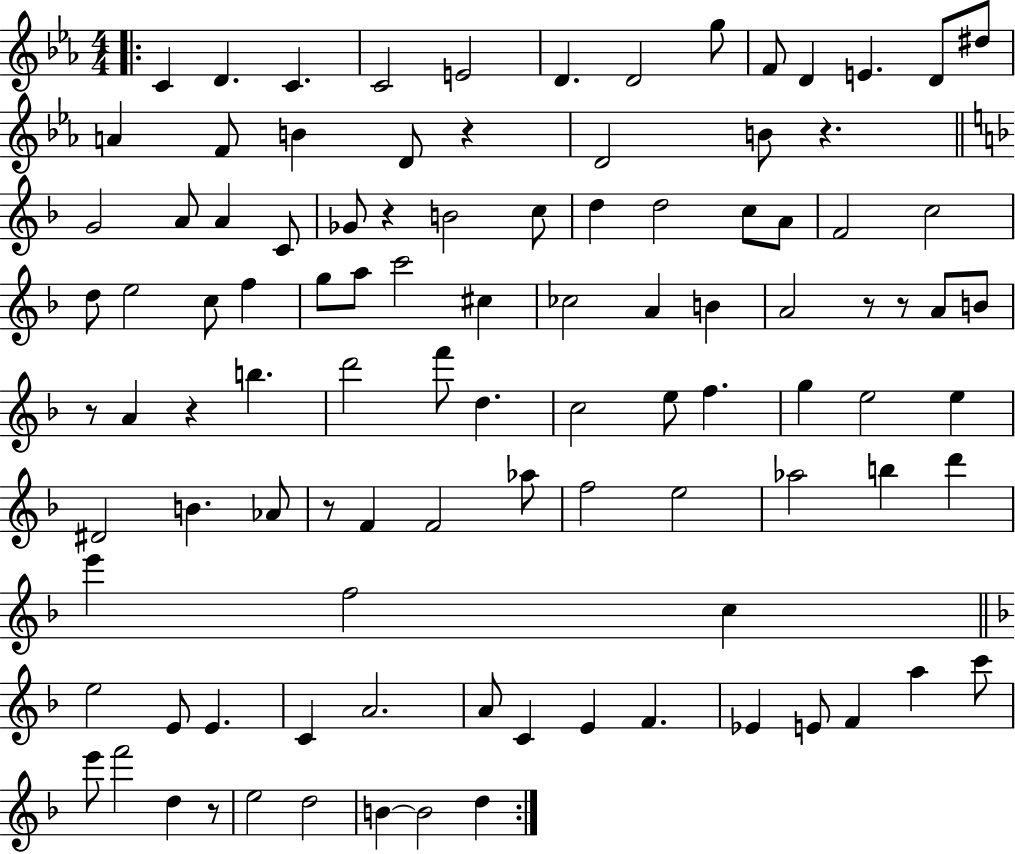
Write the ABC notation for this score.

X:1
T:
M:4/4
L:1/8
K:Eb
|: C2 D3 C3 | C4 =E4 | D3 D4 g | F D2 =E3 D ^d |
=A2 F =B2 D z2 | D4 =B z3 ||
K:Dm
G4 A A2 C | _G z2 =B4 c | d2 d4 c A | F4 c4 |
d e4 c f2 | g a c'4 ^c2 | _c4 A2 =B2 | A4 z z A =B |
z A2 z2 =b3 | d'4 f' d3 | c4 e f3 | g2 e4 e2 |
^D4 =B3 _A | z F2 F4 _a | f4 e4 | _a4 =b2 d'2 |
e'2 f4 c2 ||
K:Dm
e4 E E3 | C2 A6 | A C2 E2 F3 | _E2 =E F2 a2 c' |
e' f'4 d2 z | e4 d4 | =B2- =B4 d2 :|